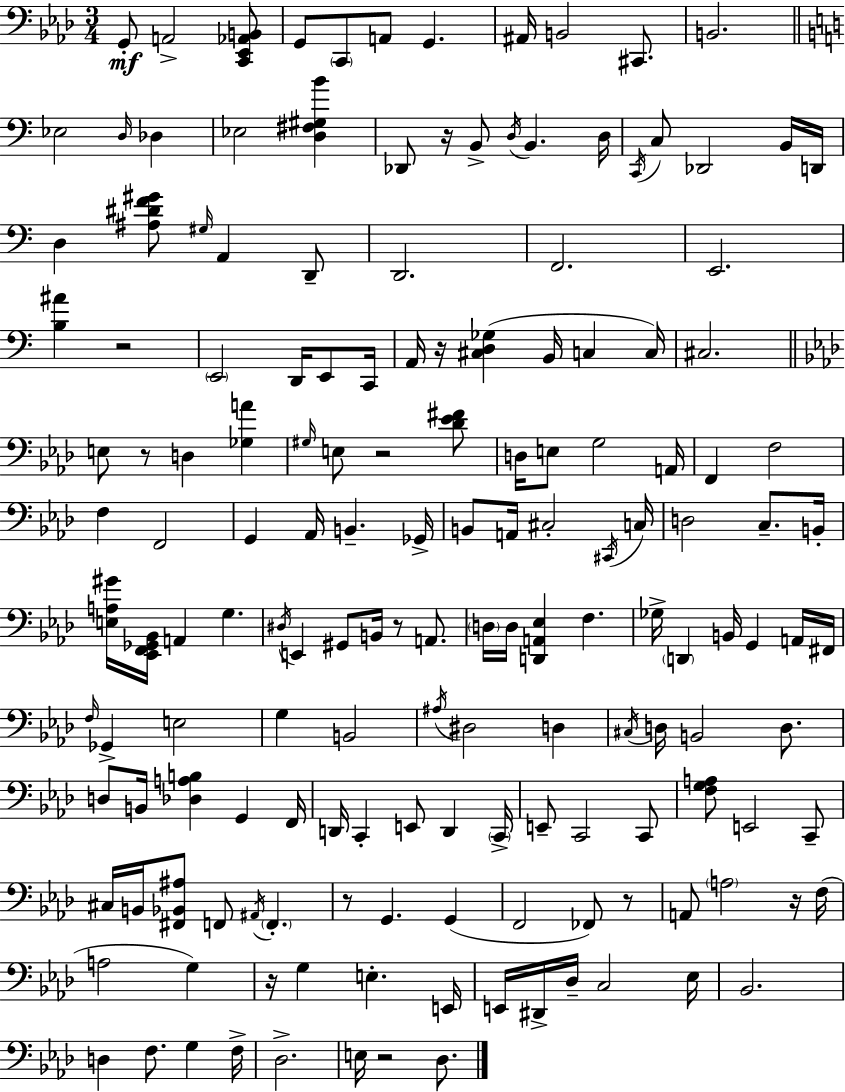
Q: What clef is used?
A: bass